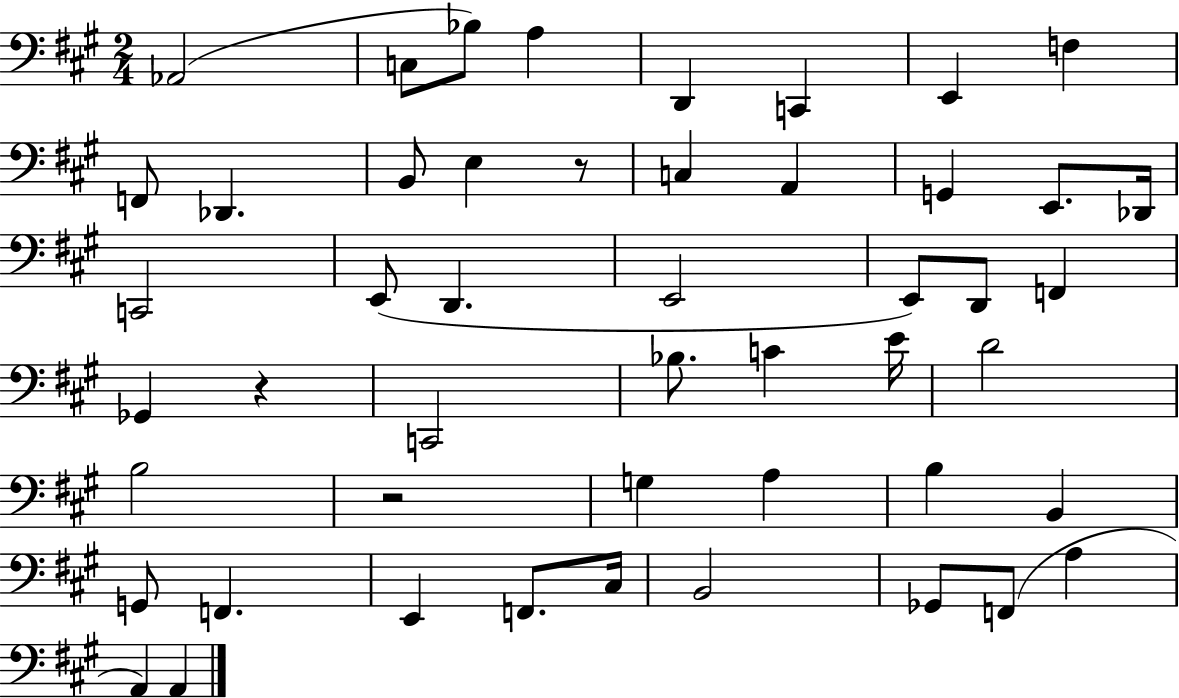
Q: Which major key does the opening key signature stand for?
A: A major